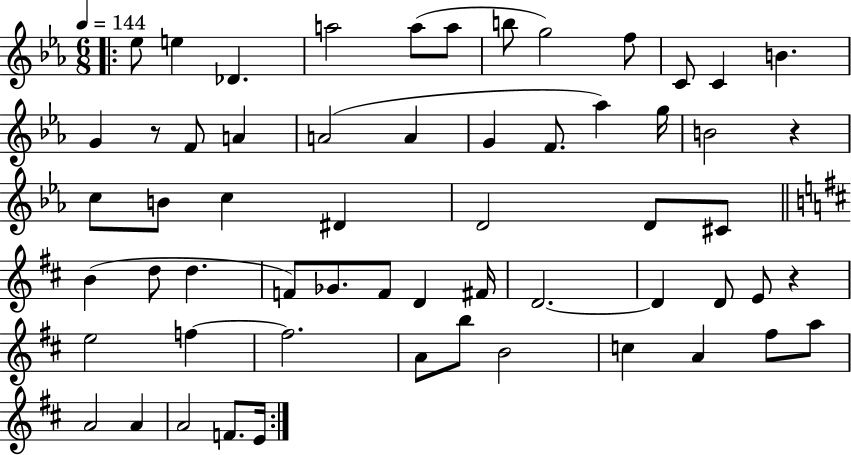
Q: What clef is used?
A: treble